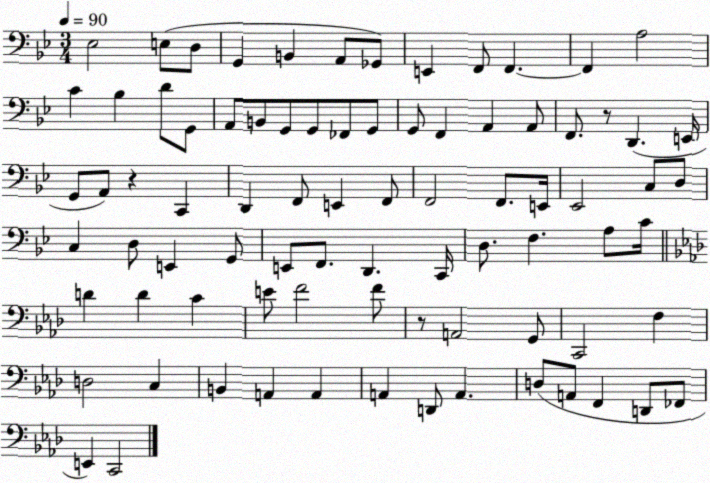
X:1
T:
M:3/4
L:1/8
Q:1/4=90
K:Bb clef=bass
E,4 (=E, D, | G,,2 =B,,2 A,, _G,,) | =E,,2 F,, F,,3- | F,,2 A,4 |
C2 B,2 D G,, | A,, =B,, G,, G,, _F,, G,, | G,, F,,2 A,,2 A,, | F,,3/2 z (D,,3 =E,,/2 |
G,, A,,) z2 C,,2 | D,,2 F,, =E,,2 F,, | F,,4 F,,3/2 =E,,/2 | E,,4 C, D, |
C,2 D, =E,,2 G,, | =E,, F,,3/2 D,,3 C,,/2 | D,3/2 F,3 A, C/2 ||
K:Fm clef=bass
=D2 =D2 C2 | =E F4 F | z =A,,4 G,, | C,,4 F,2 |
=D,4 C,2 | =B,,2 =A,,2 =A,,2 | =A,,2 =D,, =A,,3 | (=D, =A,, F,,2 =D,, _F,, |
=E,,2) C,,4 |]